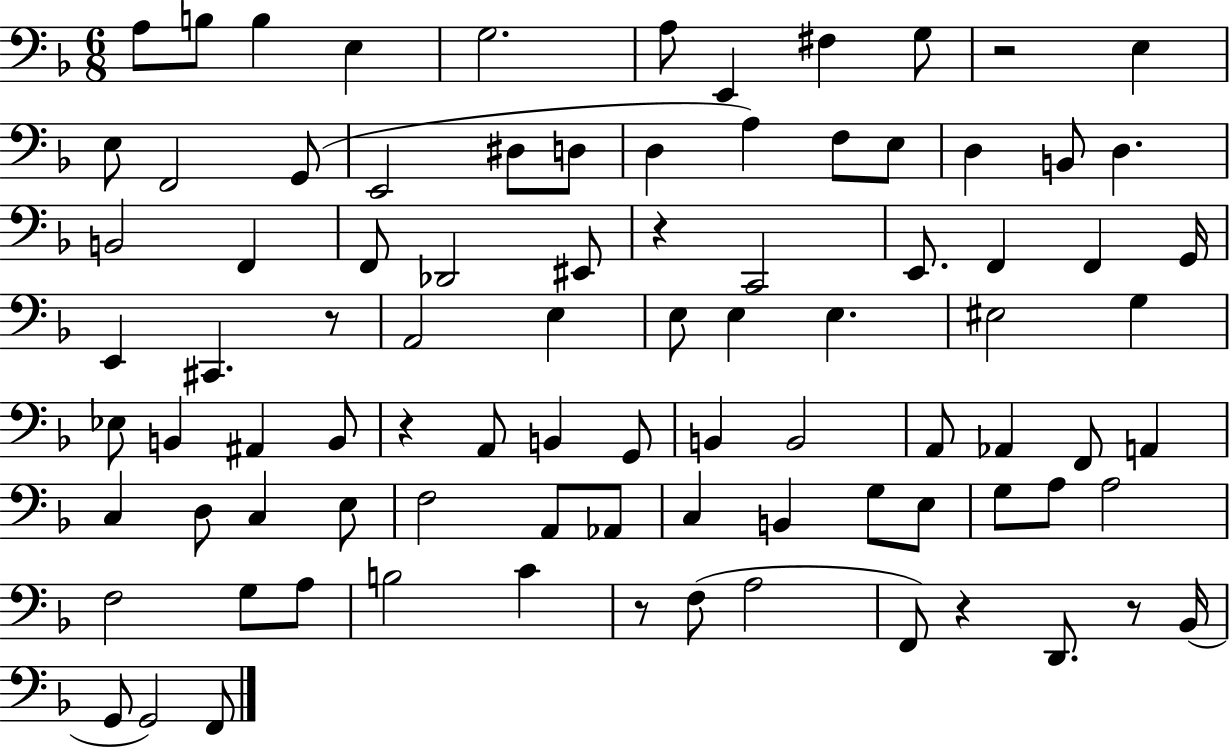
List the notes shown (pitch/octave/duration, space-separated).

A3/e B3/e B3/q E3/q G3/h. A3/e E2/q F#3/q G3/e R/h E3/q E3/e F2/h G2/e E2/h D#3/e D3/e D3/q A3/q F3/e E3/e D3/q B2/e D3/q. B2/h F2/q F2/e Db2/h E#2/e R/q C2/h E2/e. F2/q F2/q G2/s E2/q C#2/q. R/e A2/h E3/q E3/e E3/q E3/q. E#3/h G3/q Eb3/e B2/q A#2/q B2/e R/q A2/e B2/q G2/e B2/q B2/h A2/e Ab2/q F2/e A2/q C3/q D3/e C3/q E3/e F3/h A2/e Ab2/e C3/q B2/q G3/e E3/e G3/e A3/e A3/h F3/h G3/e A3/e B3/h C4/q R/e F3/e A3/h F2/e R/q D2/e. R/e Bb2/s G2/e G2/h F2/e